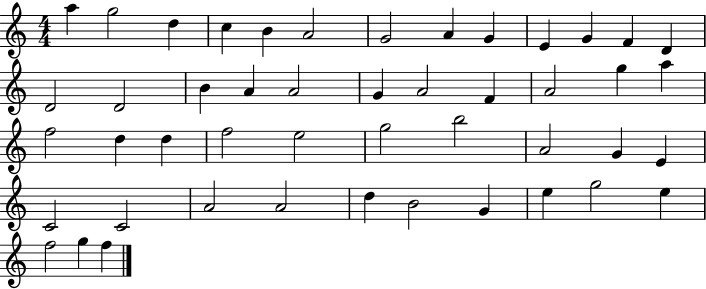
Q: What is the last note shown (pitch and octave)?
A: F5